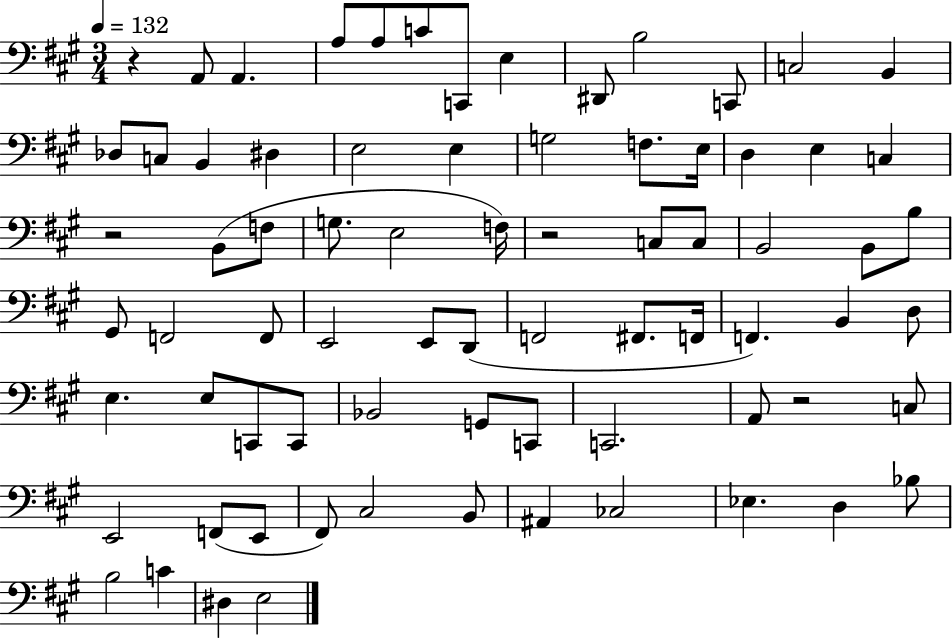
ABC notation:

X:1
T:
M:3/4
L:1/8
Q:1/4=132
K:A clef=bass
z2 A,, A,,3 | A, A, =C =C,, E,2 | ^D,, B,4 =C,, | =C,4 B,,2 |
_D, =C, B,,2 ^D,2 | E,4 E,2 | =G,4 =F,3/2 E,/2 | D,2 E,2 =C,2 |
z4 (B,, =F, | =G,3/2 E,4 =F,/2) | z4 =C, =C, | B,,4 B,, B, |
G,, =F,,4 =F,, | E,,4 E,, (D,, | =F,,4 ^F,,3/2 =F,,/2 | =F,,3) B,,2 D, |
E,3 E, =C,, =C,, | _B,,4 =G,, =C,, | =C,,6 | A,, z4 =C, |
E,,4 (=F,, E,, | F,,) C,4 B,, | ^A,,2 _C,4 | _E,3 D,2 _B, |
B,4 =C2 | ^D,2 E,4 |]